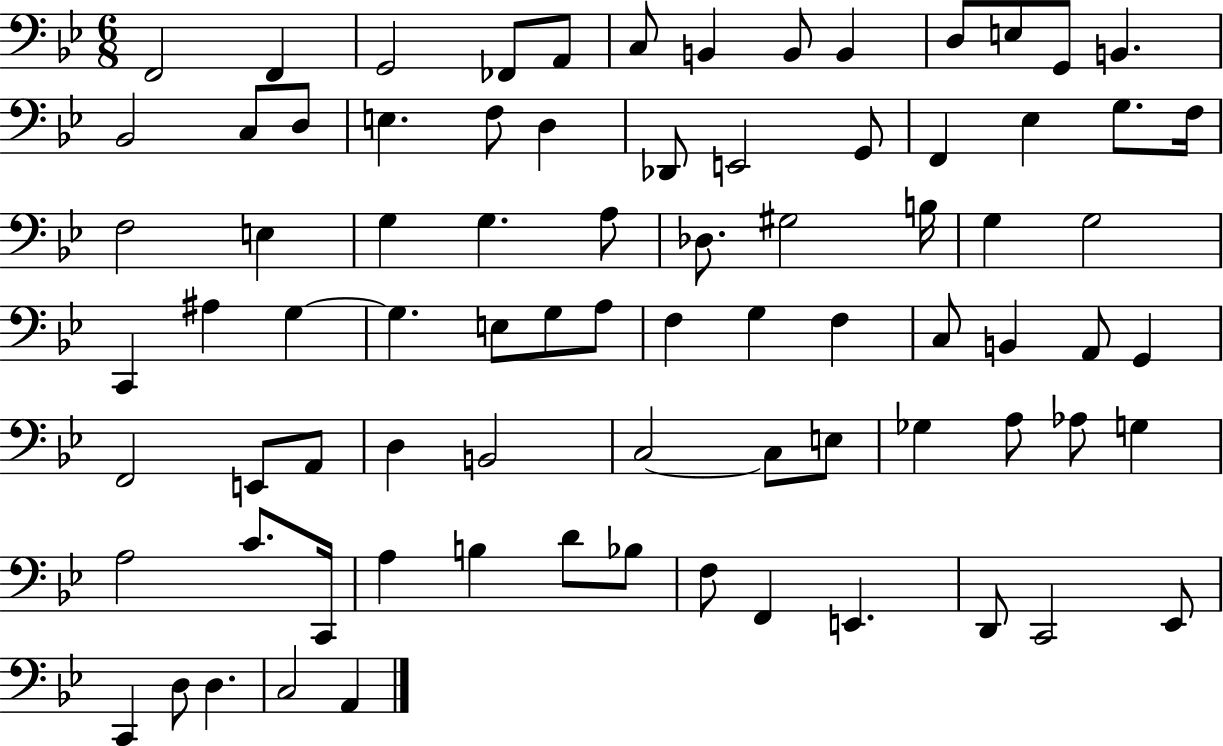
X:1
T:
M:6/8
L:1/8
K:Bb clef=bass
F,,4 F,,2 | G,,4 _F,, A,, | C, =B,,2 =B,, =B,,2 | D, =E, G,, =B,,3 |
B,,4 C, D, | =E,3 F, D,2 | _D,, =E,,4 G,, | F,,2 E,2 G,3/2 F,/2 |
F,4 =E,2 | G,2 G,3 A, | _D,3/2 ^G,4 =B,/2 | G,2 G,4 |
C,,2 ^A,2 G,2- | G,3 =E, G, A, | F,2 G,2 F,2 | C, =B,,2 A,, G,,2 |
F,,4 =E,, A,, | D,2 =B,,4 | C,4- C, =E, | _G,2 A, _A, =G,2 |
A,4 C3/2 C,,/2 | A,2 =B,2 D _B, | F, F,,2 =E,,3 | D,, C,,4 E,, |
C,,2 D, D,3 | C,4 A,,2 |]